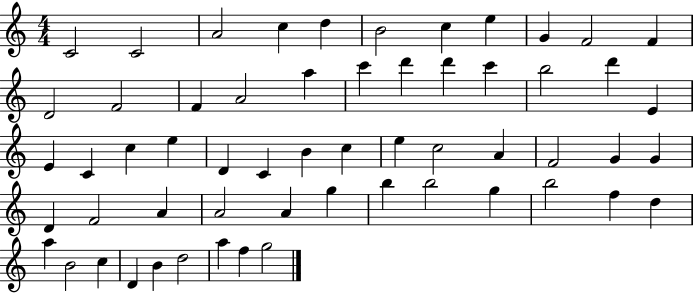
C4/h C4/h A4/h C5/q D5/q B4/h C5/q E5/q G4/q F4/h F4/q D4/h F4/h F4/q A4/h A5/q C6/q D6/q D6/q C6/q B5/h D6/q E4/q E4/q C4/q C5/q E5/q D4/q C4/q B4/q C5/q E5/q C5/h A4/q F4/h G4/q G4/q D4/q F4/h A4/q A4/h A4/q G5/q B5/q B5/h G5/q B5/h F5/q D5/q A5/q B4/h C5/q D4/q B4/q D5/h A5/q F5/q G5/h